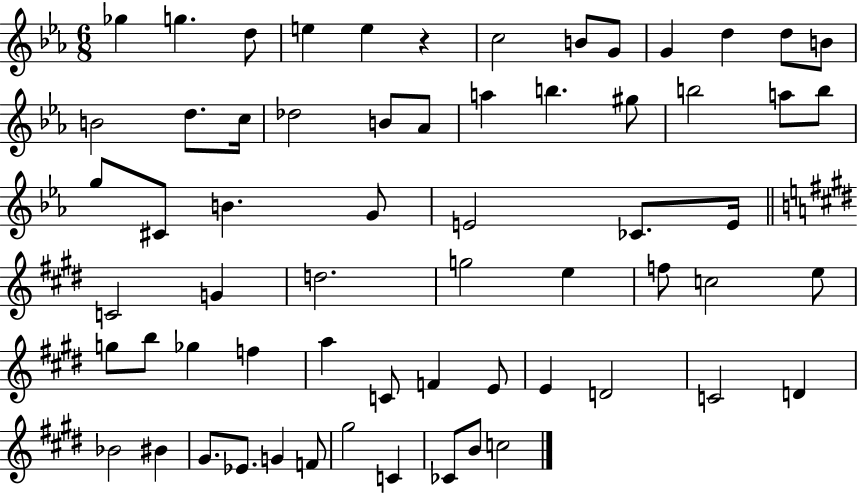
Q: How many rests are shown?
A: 1